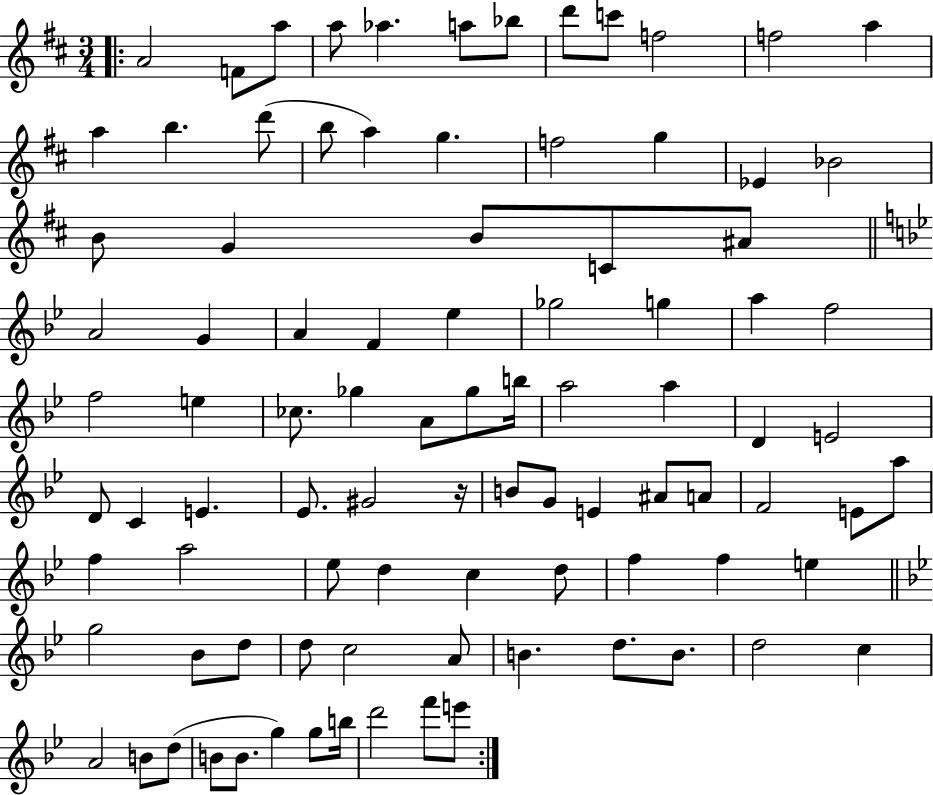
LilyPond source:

{
  \clef treble
  \numericTimeSignature
  \time 3/4
  \key d \major
  \repeat volta 2 { \bar ".|:" a'2 f'8 a''8 | a''8 aes''4. a''8 bes''8 | d'''8 c'''8 f''2 | f''2 a''4 | \break a''4 b''4. d'''8( | b''8 a''4) g''4. | f''2 g''4 | ees'4 bes'2 | \break b'8 g'4 b'8 c'8 ais'8 | \bar "||" \break \key g \minor a'2 g'4 | a'4 f'4 ees''4 | ges''2 g''4 | a''4 f''2 | \break f''2 e''4 | ces''8. ges''4 a'8 ges''8 b''16 | a''2 a''4 | d'4 e'2 | \break d'8 c'4 e'4. | ees'8. gis'2 r16 | b'8 g'8 e'4 ais'8 a'8 | f'2 e'8 a''8 | \break f''4 a''2 | ees''8 d''4 c''4 d''8 | f''4 f''4 e''4 | \bar "||" \break \key g \minor g''2 bes'8 d''8 | d''8 c''2 a'8 | b'4. d''8. b'8. | d''2 c''4 | \break a'2 b'8 d''8( | b'8 b'8. g''4) g''8 b''16 | d'''2 f'''8 e'''8 | }
}